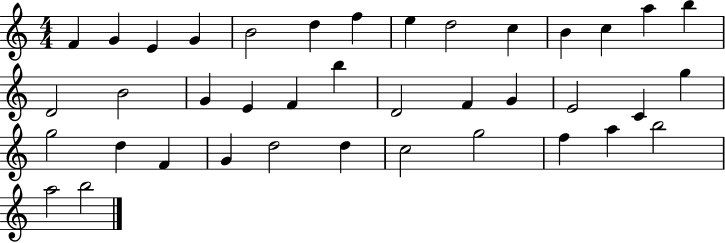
{
  \clef treble
  \numericTimeSignature
  \time 4/4
  \key c \major
  f'4 g'4 e'4 g'4 | b'2 d''4 f''4 | e''4 d''2 c''4 | b'4 c''4 a''4 b''4 | \break d'2 b'2 | g'4 e'4 f'4 b''4 | d'2 f'4 g'4 | e'2 c'4 g''4 | \break g''2 d''4 f'4 | g'4 d''2 d''4 | c''2 g''2 | f''4 a''4 b''2 | \break a''2 b''2 | \bar "|."
}